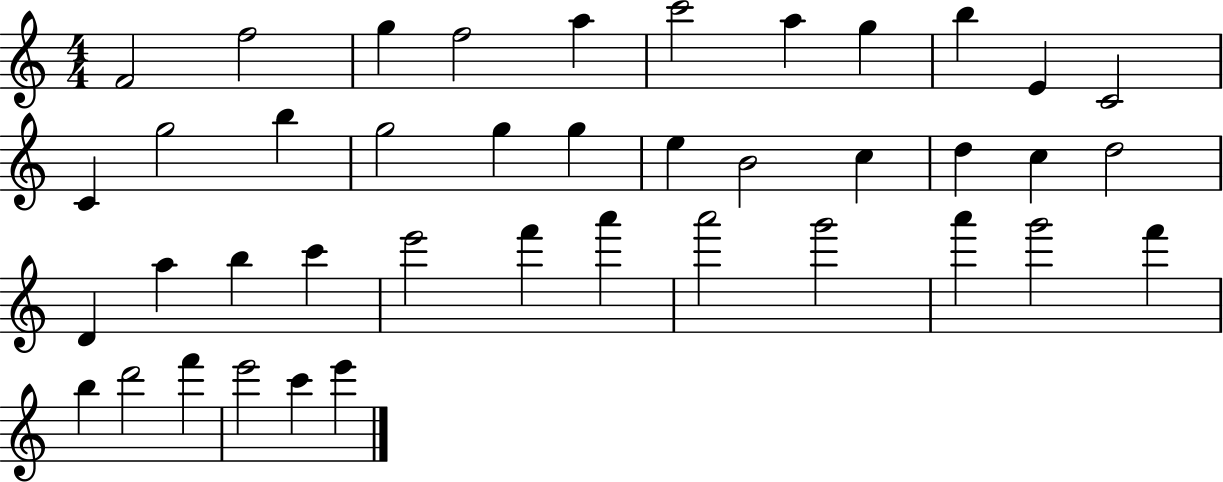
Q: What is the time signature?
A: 4/4